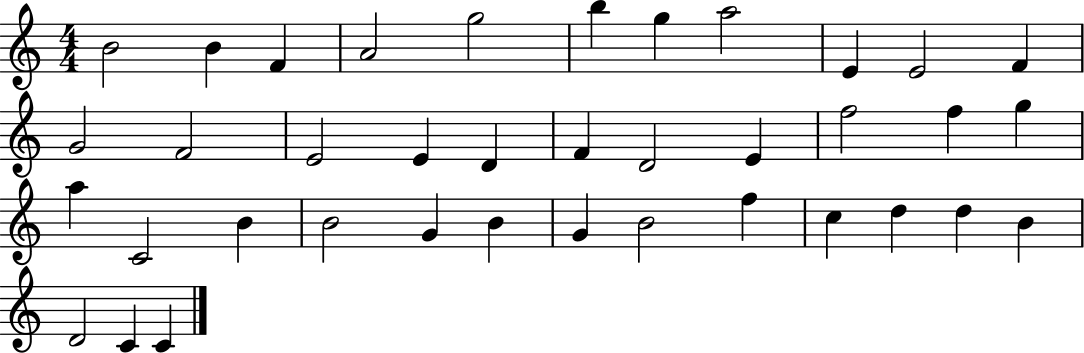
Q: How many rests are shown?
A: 0